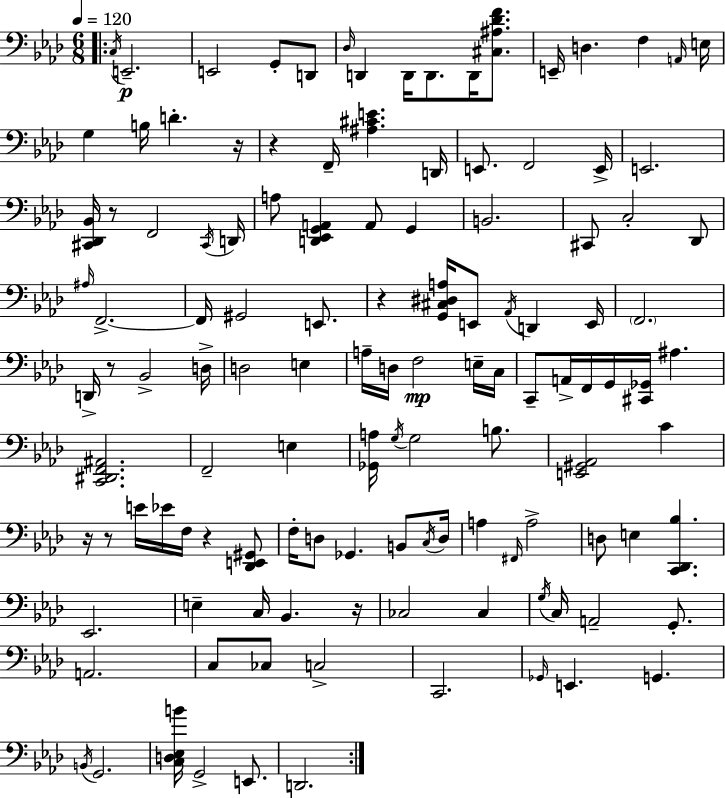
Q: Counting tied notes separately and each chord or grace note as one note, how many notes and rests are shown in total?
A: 123